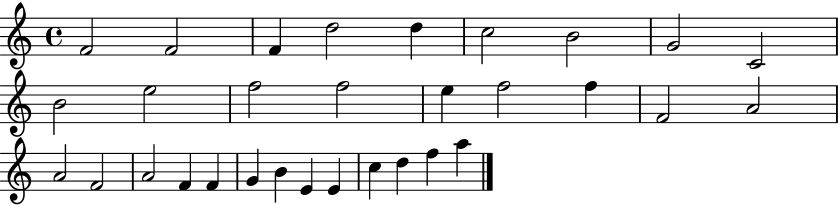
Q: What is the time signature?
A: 4/4